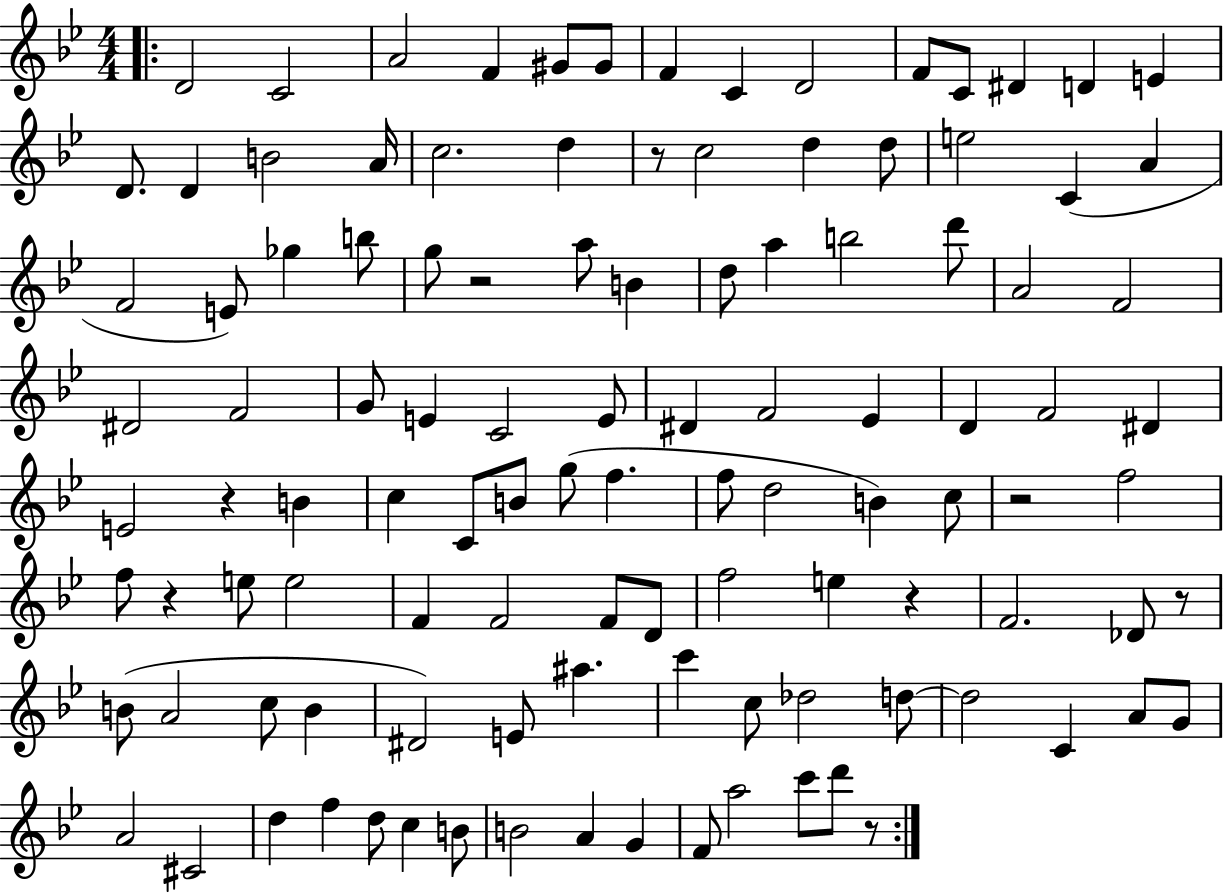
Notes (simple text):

D4/h C4/h A4/h F4/q G#4/e G#4/e F4/q C4/q D4/h F4/e C4/e D#4/q D4/q E4/q D4/e. D4/q B4/h A4/s C5/h. D5/q R/e C5/h D5/q D5/e E5/h C4/q A4/q F4/h E4/e Gb5/q B5/e G5/e R/h A5/e B4/q D5/e A5/q B5/h D6/e A4/h F4/h D#4/h F4/h G4/e E4/q C4/h E4/e D#4/q F4/h Eb4/q D4/q F4/h D#4/q E4/h R/q B4/q C5/q C4/e B4/e G5/e F5/q. F5/e D5/h B4/q C5/e R/h F5/h F5/e R/q E5/e E5/h F4/q F4/h F4/e D4/e F5/h E5/q R/q F4/h. Db4/e R/e B4/e A4/h C5/e B4/q D#4/h E4/e A#5/q. C6/q C5/e Db5/h D5/e D5/h C4/q A4/e G4/e A4/h C#4/h D5/q F5/q D5/e C5/q B4/e B4/h A4/q G4/q F4/e A5/h C6/e D6/e R/e